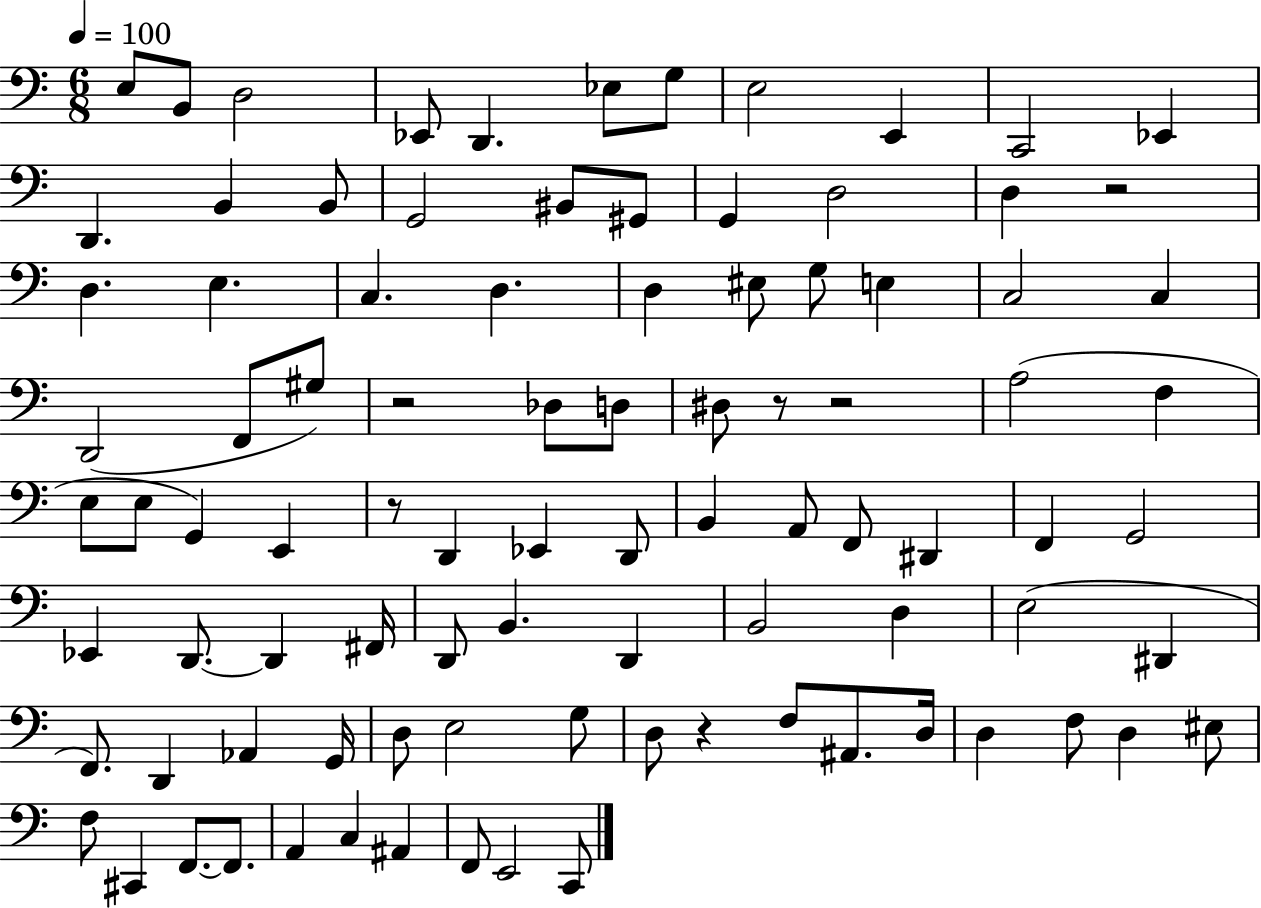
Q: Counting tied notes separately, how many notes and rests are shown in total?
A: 93